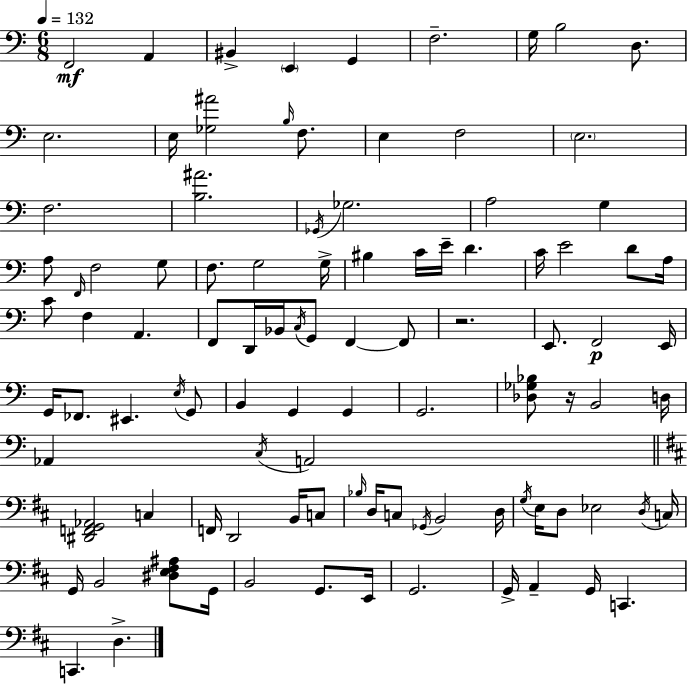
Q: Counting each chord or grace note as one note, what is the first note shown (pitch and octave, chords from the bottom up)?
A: F2